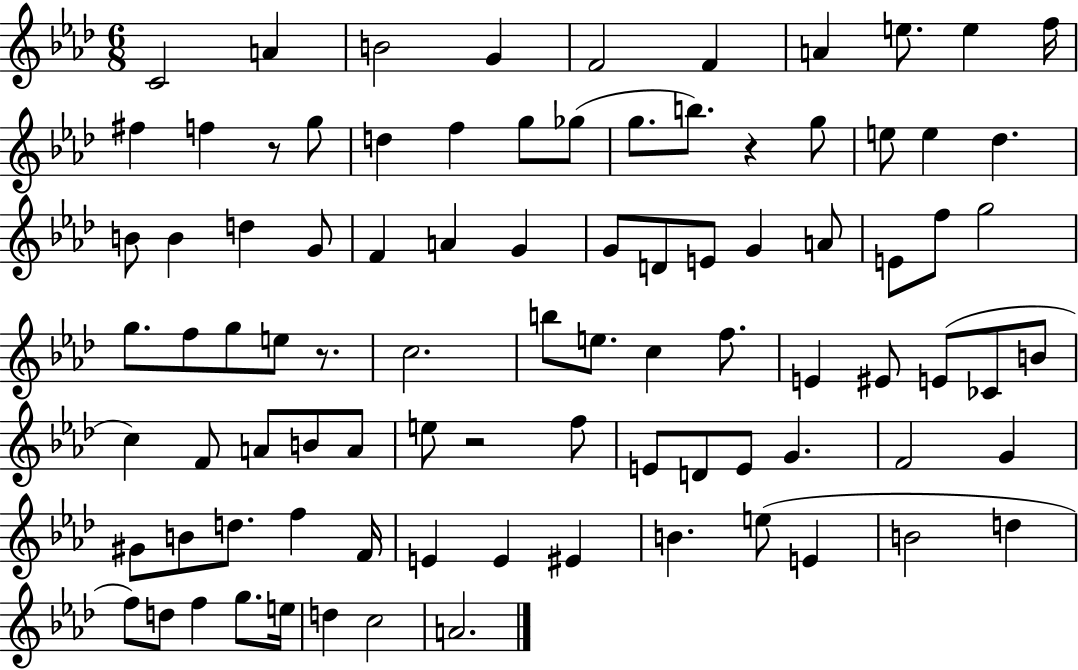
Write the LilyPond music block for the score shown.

{
  \clef treble
  \numericTimeSignature
  \time 6/8
  \key aes \major
  c'2 a'4 | b'2 g'4 | f'2 f'4 | a'4 e''8. e''4 f''16 | \break fis''4 f''4 r8 g''8 | d''4 f''4 g''8 ges''8( | g''8. b''8.) r4 g''8 | e''8 e''4 des''4. | \break b'8 b'4 d''4 g'8 | f'4 a'4 g'4 | g'8 d'8 e'8 g'4 a'8 | e'8 f''8 g''2 | \break g''8. f''8 g''8 e''8 r8. | c''2. | b''8 e''8. c''4 f''8. | e'4 eis'8 e'8( ces'8 b'8 | \break c''4) f'8 a'8 b'8 a'8 | e''8 r2 f''8 | e'8 d'8 e'8 g'4. | f'2 g'4 | \break gis'8 b'8 d''8. f''4 f'16 | e'4 e'4 eis'4 | b'4. e''8( e'4 | b'2 d''4 | \break f''8) d''8 f''4 g''8. e''16 | d''4 c''2 | a'2. | \bar "|."
}